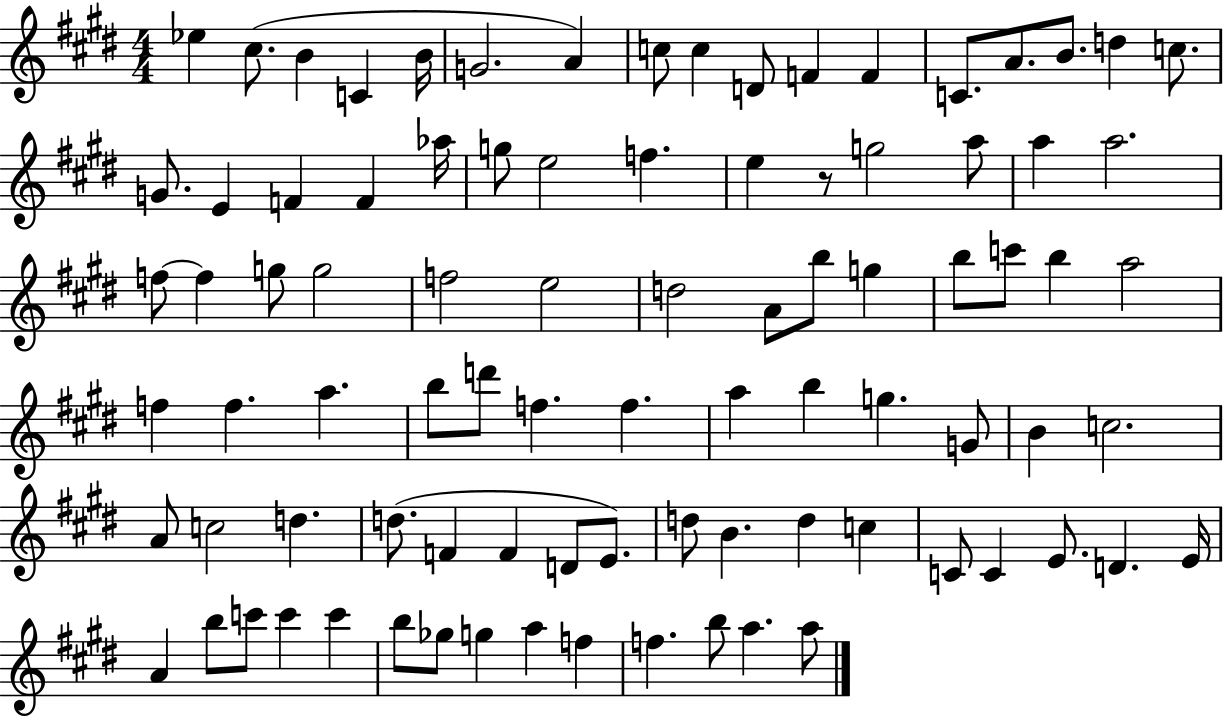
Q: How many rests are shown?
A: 1